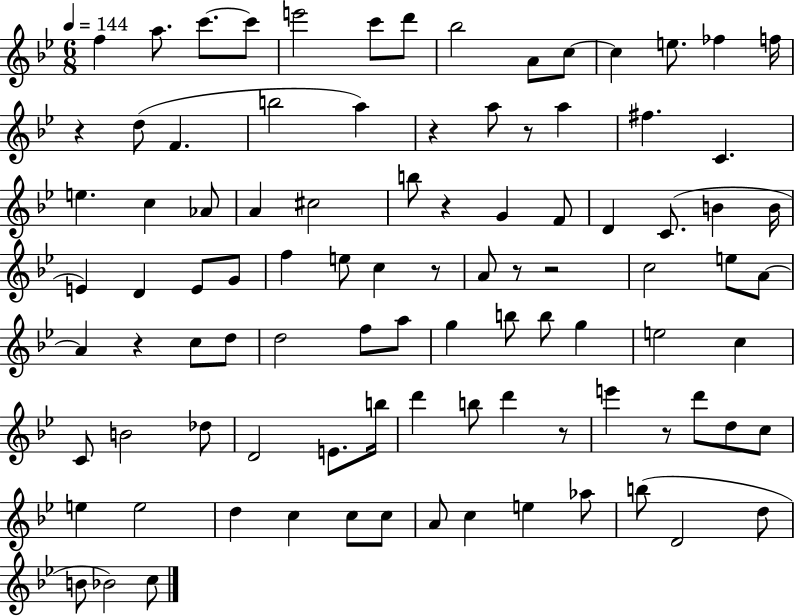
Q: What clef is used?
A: treble